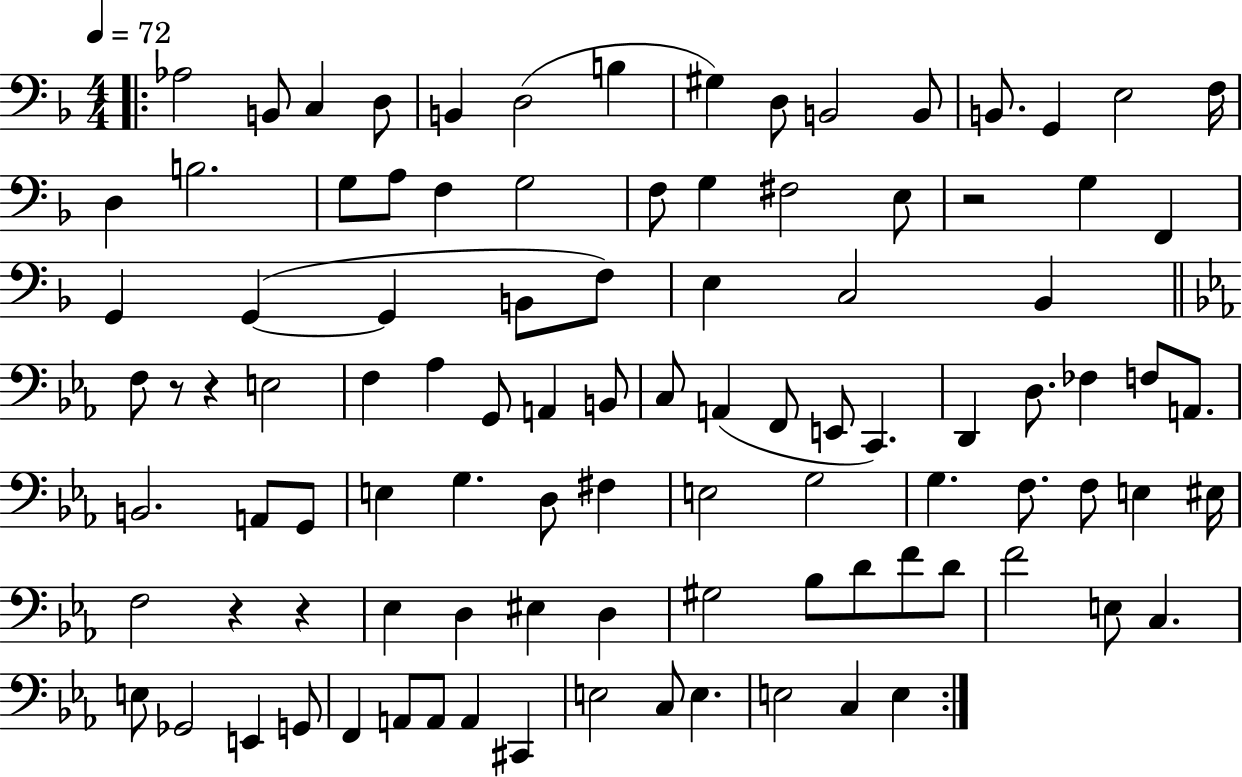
{
  \clef bass
  \numericTimeSignature
  \time 4/4
  \key f \major
  \tempo 4 = 72
  \repeat volta 2 { \bar ".|:" aes2 b,8 c4 d8 | b,4 d2( b4 | gis4) d8 b,2 b,8 | b,8. g,4 e2 f16 | \break d4 b2. | g8 a8 f4 g2 | f8 g4 fis2 e8 | r2 g4 f,4 | \break g,4 g,4~( g,4 b,8 f8) | e4 c2 bes,4 | \bar "||" \break \key ees \major f8 r8 r4 e2 | f4 aes4 g,8 a,4 b,8 | c8 a,4( f,8 e,8 c,4.) | d,4 d8. fes4 f8 a,8. | \break b,2. a,8 g,8 | e4 g4. d8 fis4 | e2 g2 | g4. f8. f8 e4 eis16 | \break f2 r4 r4 | ees4 d4 eis4 d4 | gis2 bes8 d'8 f'8 d'8 | f'2 e8 c4. | \break e8 ges,2 e,4 g,8 | f,4 a,8 a,8 a,4 cis,4 | e2 c8 e4. | e2 c4 e4 | \break }
}